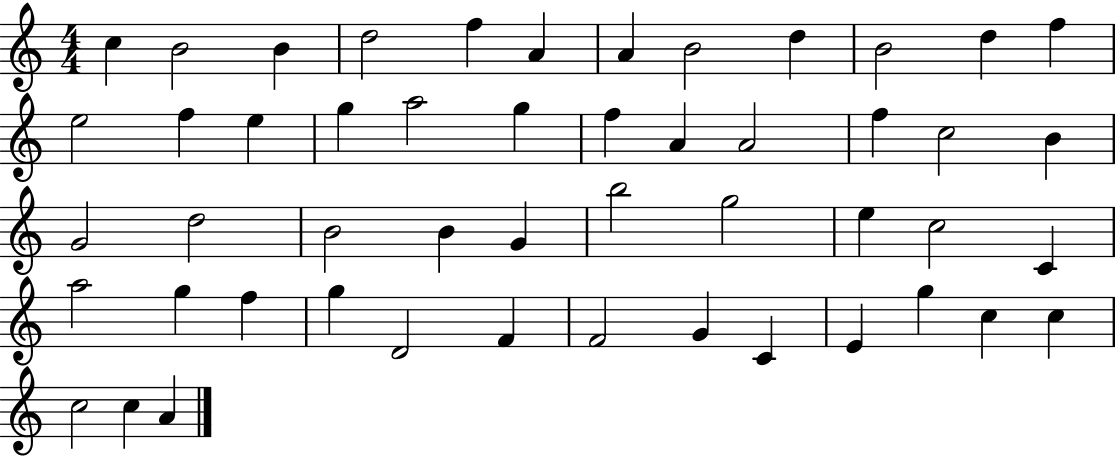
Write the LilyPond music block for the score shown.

{
  \clef treble
  \numericTimeSignature
  \time 4/4
  \key c \major
  c''4 b'2 b'4 | d''2 f''4 a'4 | a'4 b'2 d''4 | b'2 d''4 f''4 | \break e''2 f''4 e''4 | g''4 a''2 g''4 | f''4 a'4 a'2 | f''4 c''2 b'4 | \break g'2 d''2 | b'2 b'4 g'4 | b''2 g''2 | e''4 c''2 c'4 | \break a''2 g''4 f''4 | g''4 d'2 f'4 | f'2 g'4 c'4 | e'4 g''4 c''4 c''4 | \break c''2 c''4 a'4 | \bar "|."
}